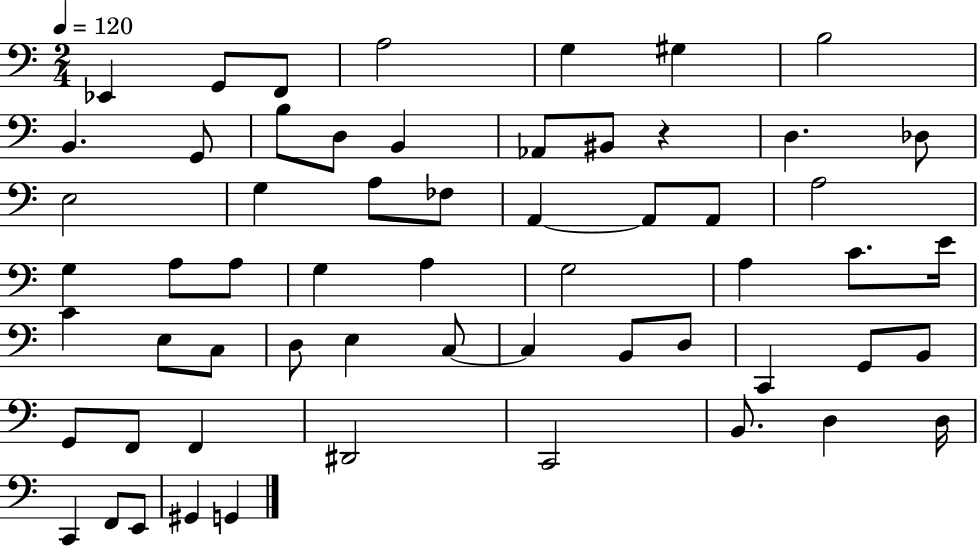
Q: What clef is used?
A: bass